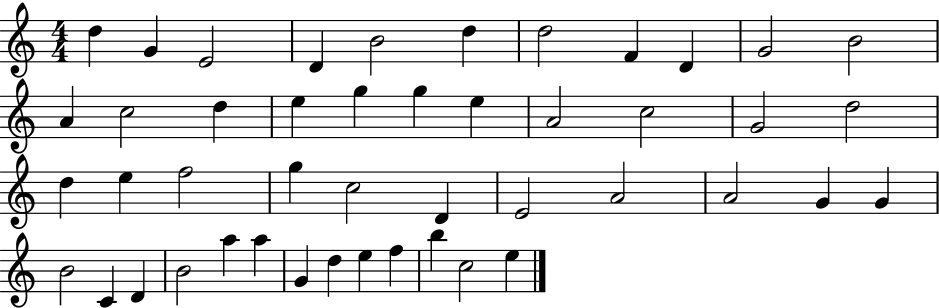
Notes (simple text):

D5/q G4/q E4/h D4/q B4/h D5/q D5/h F4/q D4/q G4/h B4/h A4/q C5/h D5/q E5/q G5/q G5/q E5/q A4/h C5/h G4/h D5/h D5/q E5/q F5/h G5/q C5/h D4/q E4/h A4/h A4/h G4/q G4/q B4/h C4/q D4/q B4/h A5/q A5/q G4/q D5/q E5/q F5/q B5/q C5/h E5/q